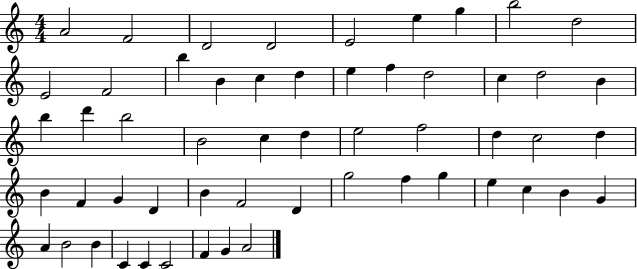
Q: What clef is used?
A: treble